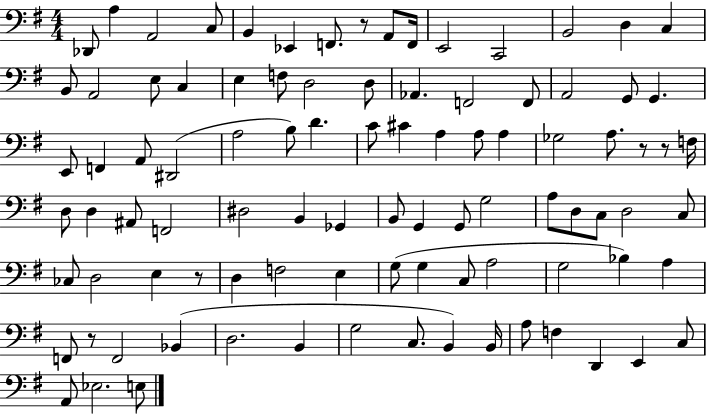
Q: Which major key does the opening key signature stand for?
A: G major